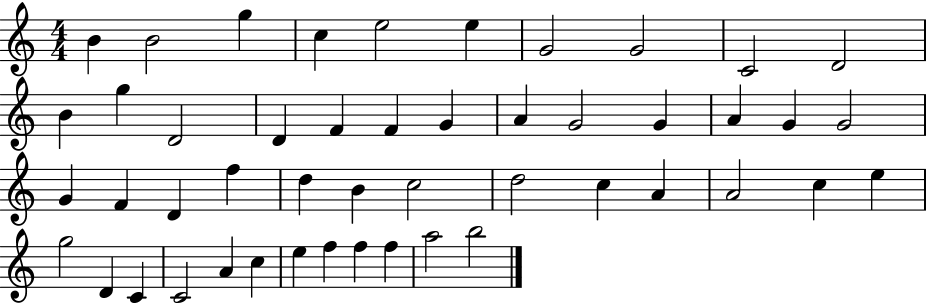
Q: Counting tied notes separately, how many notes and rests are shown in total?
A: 48